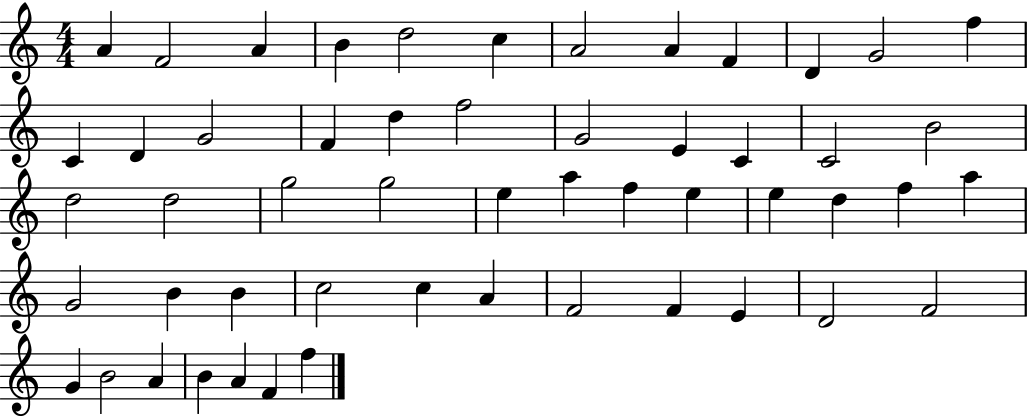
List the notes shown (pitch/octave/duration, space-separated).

A4/q F4/h A4/q B4/q D5/h C5/q A4/h A4/q F4/q D4/q G4/h F5/q C4/q D4/q G4/h F4/q D5/q F5/h G4/h E4/q C4/q C4/h B4/h D5/h D5/h G5/h G5/h E5/q A5/q F5/q E5/q E5/q D5/q F5/q A5/q G4/h B4/q B4/q C5/h C5/q A4/q F4/h F4/q E4/q D4/h F4/h G4/q B4/h A4/q B4/q A4/q F4/q F5/q